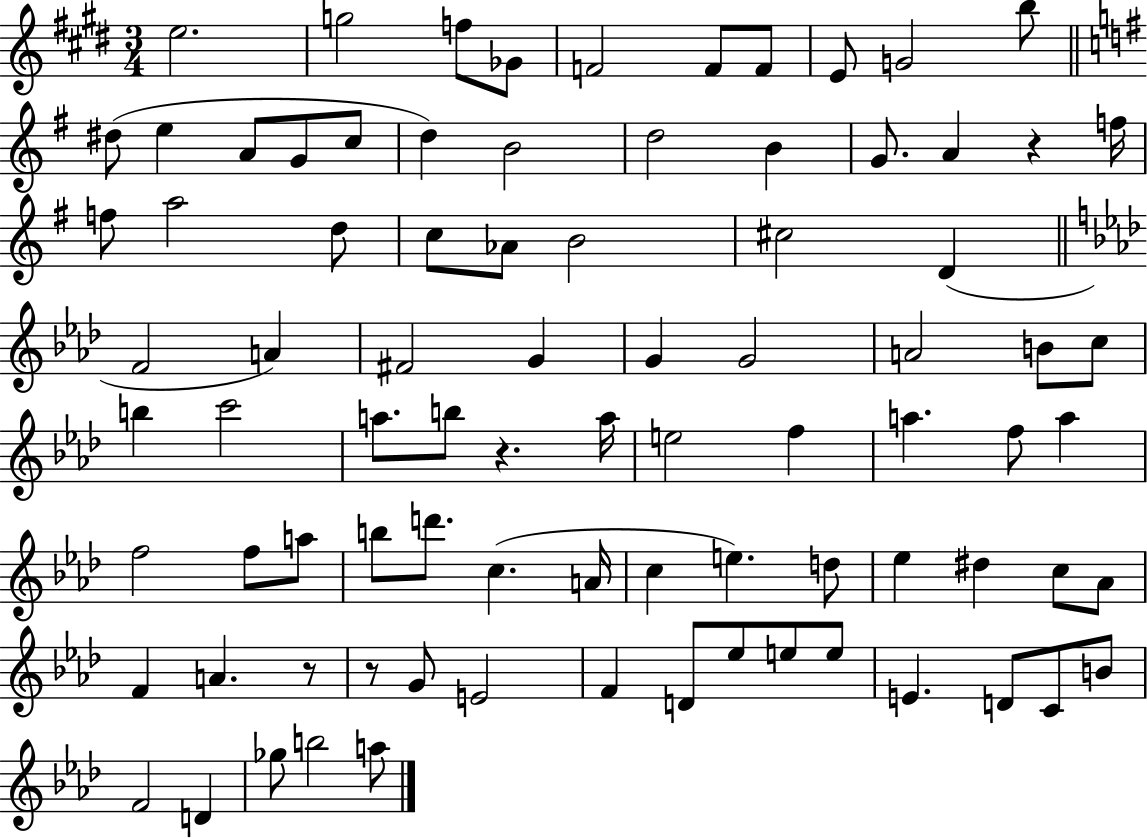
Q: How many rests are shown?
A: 4